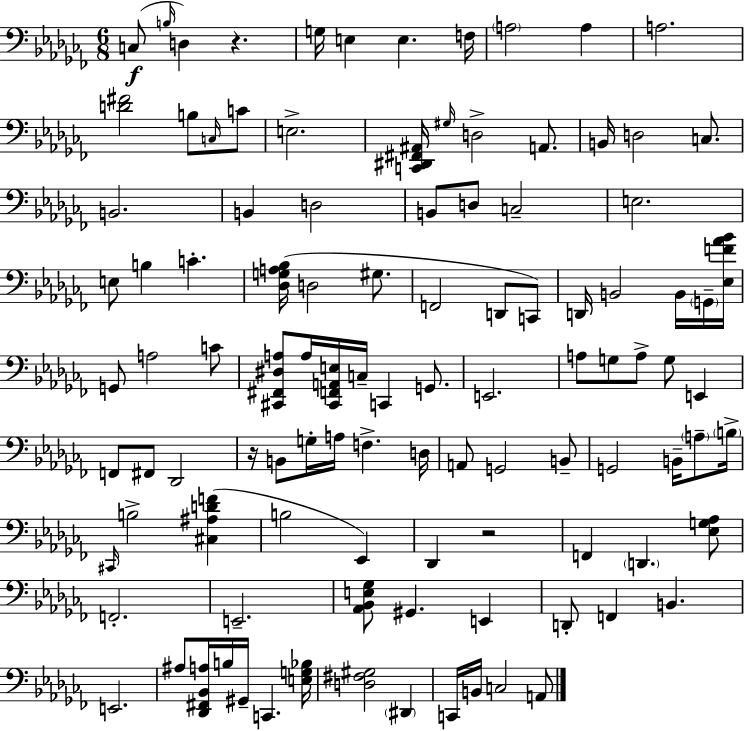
X:1
T:
M:6/8
L:1/8
K:Abm clef=bass
(!f!=C, {=B,/2} =D,2) z3 | =G,/2 =E,2 =E,3 =F,/2 | =A,4 =A,2 | =A,6 |
[=D^F]4 =B, {=C,/2} =C | !accent!=E,6 | [=C,,^D,,^F,,^A,,]/2 {^G,/2} !accent!=D,4 =A,,3/2 | =B,,/2 =D,4 =C,3/2 |
=B,,6 | =B,,2 =D,4 | =B,, =D, !tenuto!=C,4 | =E,6 |
=E, =B,2 .=C3 | ([D,=G,=A,B,]/2 =D,4 ^G,3/2 | =F,,4 =D,, =C,,) | =D,,/2 =B,,4 =B,,/2 !tenuto!=G,,/2 [E,=FA_B]/2 |
=G,, =A,4 =C | [^C,,^F,,^D,=A,] =A,/2 [^C,,=F,,=A,,=E,]/2 !tenuto!=C,/2 =C,,2 =G,,3/2 | =E,,6 | =A, =G, !accent!=A, =G, =E,,2 |
=F,, ^F,, D,,4 | z/2 =B,, .=G,/2 =A,/2 !accent!=F,3 =D,/2 | =A,, =G,,4 !tenuto!=B,, | =G,,4 !tenuto!=B,,/2 !tenuto!=A, !accent!=B,/2 |
{^C,,/2} !accent!=B,4 ([^C,^A,=D=F]2 | =B,4 E,,2) | D,,2 z4 | =F,,2 =D,,3 [E,=G,A,] |
.=F,,6 | !tenuto!=E,,6 | [A,,B,,=E,G,] ^G,,3 =E,,2 | .=D,, =F,,2 =B,,3 |
=E,,6 | ^A, [D,,^F,,B,,=A,]/2 =B,/2 !tenuto!^G,,/2 =C,,3 [=E,=G,_B,]/2 | [=D,^F,^G,]4 ^D,,2 | =C,,/2 =B,,/2 =C,4 =A,, |]